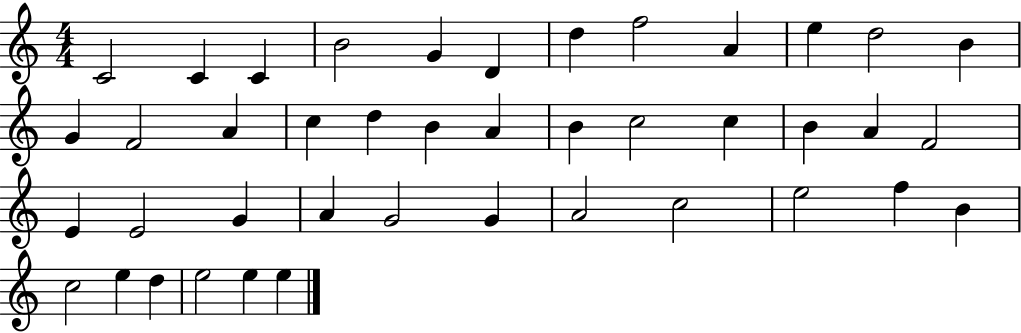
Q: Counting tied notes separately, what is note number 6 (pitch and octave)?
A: D4